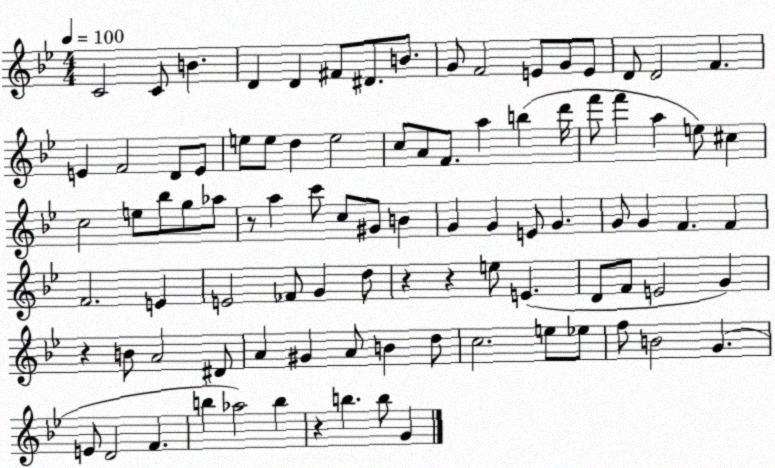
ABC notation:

X:1
T:
M:4/4
L:1/8
Q:1/4=100
K:Bb
C4 C =B3 | D2 D2 ^F ^D3/2 =B3/2 | G F4 =E G =E | D D4 F3 |
=E2 F4 D =E | =e =e d2 =e4 | c A F3/2 a2 (=b2 d'/2 | f' f'2 a2 =e) ^c2 |
c4 =e b g _a | z a2 c' c ^G =B2 | G2 G2 =E G3 | G G2 F3 F2 |
F6 =E2 | =E4 _F G2 d | z2 z2 =e (=E3 | D F =E4 G2) |
z2 =B A4 ^D | A2 ^G2 A =B2 d | c6 =e _e | f =B4 (G3 |
=E D4 F3 | =b2 _a4) =b2 | z2 =b3 =b G2 |]